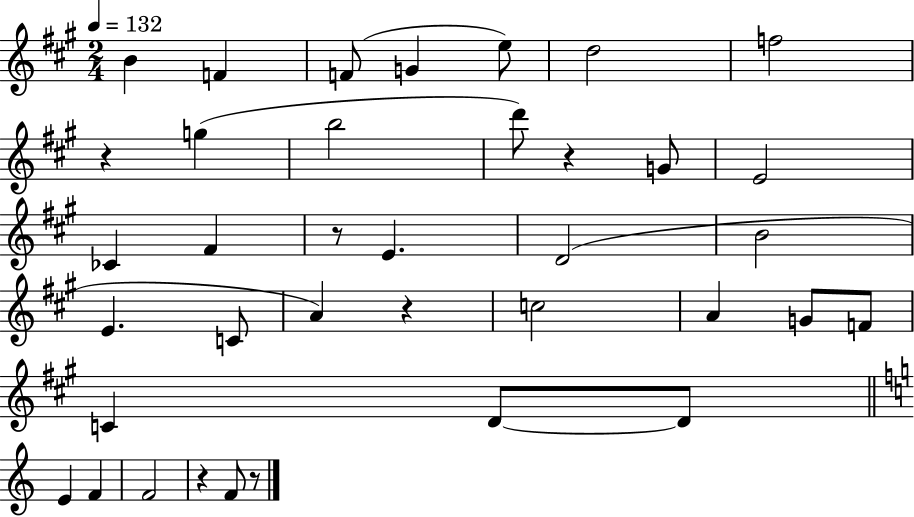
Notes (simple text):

B4/q F4/q F4/e G4/q E5/e D5/h F5/h R/q G5/q B5/h D6/e R/q G4/e E4/h Cb4/q F#4/q R/e E4/q. D4/h B4/h E4/q. C4/e A4/q R/q C5/h A4/q G4/e F4/e C4/q D4/e D4/e E4/q F4/q F4/h R/q F4/e R/e